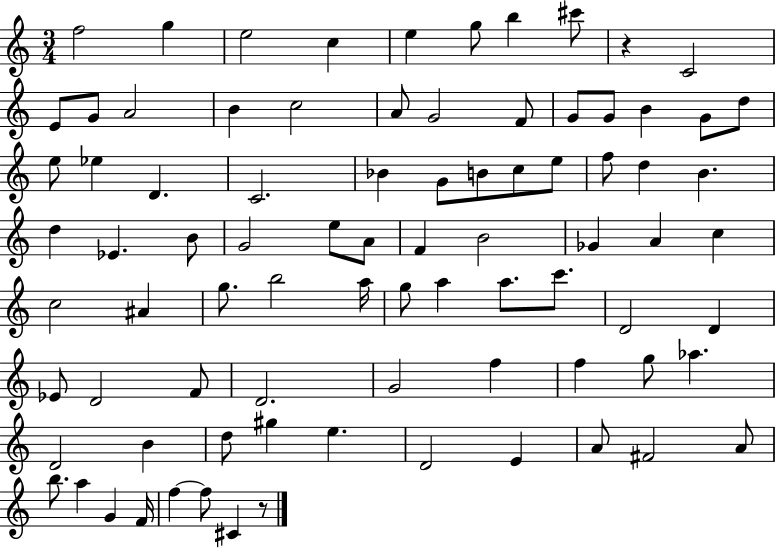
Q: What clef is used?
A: treble